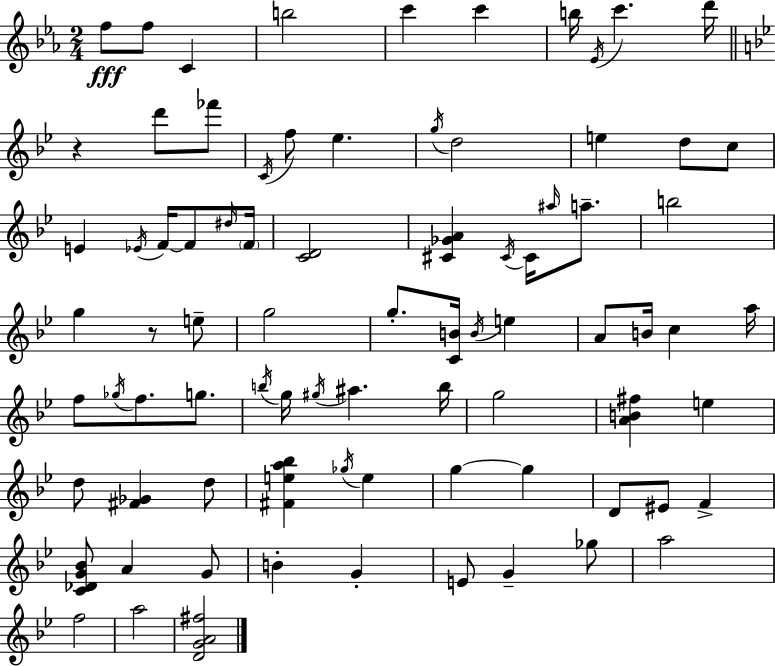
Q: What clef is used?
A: treble